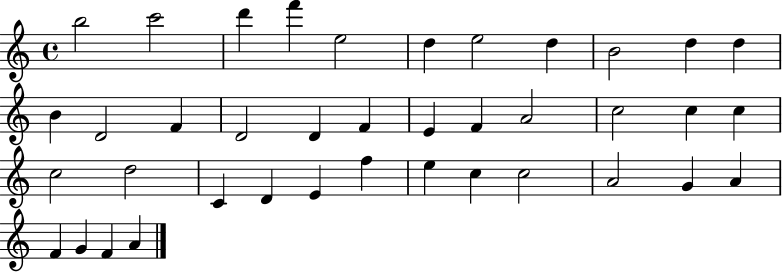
{
  \clef treble
  \time 4/4
  \defaultTimeSignature
  \key c \major
  b''2 c'''2 | d'''4 f'''4 e''2 | d''4 e''2 d''4 | b'2 d''4 d''4 | \break b'4 d'2 f'4 | d'2 d'4 f'4 | e'4 f'4 a'2 | c''2 c''4 c''4 | \break c''2 d''2 | c'4 d'4 e'4 f''4 | e''4 c''4 c''2 | a'2 g'4 a'4 | \break f'4 g'4 f'4 a'4 | \bar "|."
}